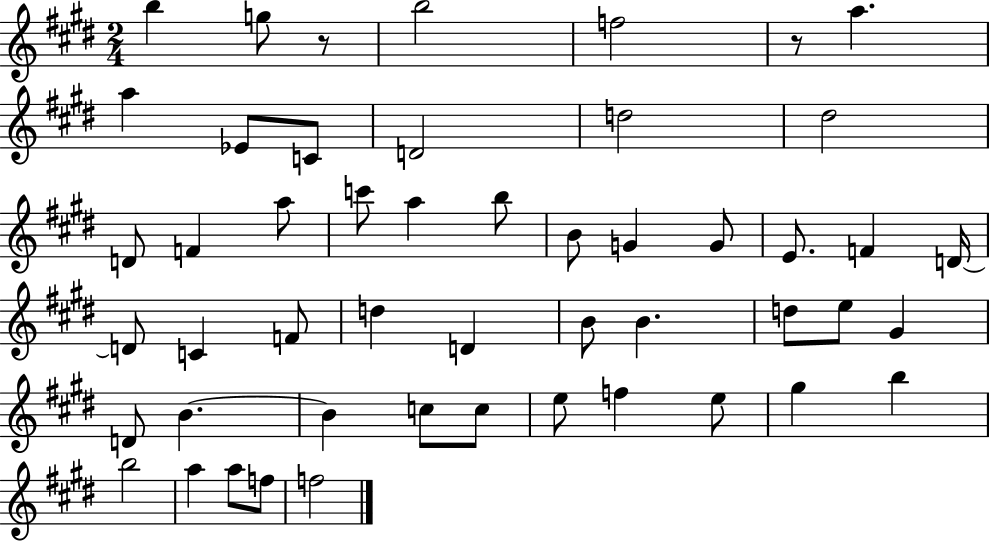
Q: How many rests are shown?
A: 2